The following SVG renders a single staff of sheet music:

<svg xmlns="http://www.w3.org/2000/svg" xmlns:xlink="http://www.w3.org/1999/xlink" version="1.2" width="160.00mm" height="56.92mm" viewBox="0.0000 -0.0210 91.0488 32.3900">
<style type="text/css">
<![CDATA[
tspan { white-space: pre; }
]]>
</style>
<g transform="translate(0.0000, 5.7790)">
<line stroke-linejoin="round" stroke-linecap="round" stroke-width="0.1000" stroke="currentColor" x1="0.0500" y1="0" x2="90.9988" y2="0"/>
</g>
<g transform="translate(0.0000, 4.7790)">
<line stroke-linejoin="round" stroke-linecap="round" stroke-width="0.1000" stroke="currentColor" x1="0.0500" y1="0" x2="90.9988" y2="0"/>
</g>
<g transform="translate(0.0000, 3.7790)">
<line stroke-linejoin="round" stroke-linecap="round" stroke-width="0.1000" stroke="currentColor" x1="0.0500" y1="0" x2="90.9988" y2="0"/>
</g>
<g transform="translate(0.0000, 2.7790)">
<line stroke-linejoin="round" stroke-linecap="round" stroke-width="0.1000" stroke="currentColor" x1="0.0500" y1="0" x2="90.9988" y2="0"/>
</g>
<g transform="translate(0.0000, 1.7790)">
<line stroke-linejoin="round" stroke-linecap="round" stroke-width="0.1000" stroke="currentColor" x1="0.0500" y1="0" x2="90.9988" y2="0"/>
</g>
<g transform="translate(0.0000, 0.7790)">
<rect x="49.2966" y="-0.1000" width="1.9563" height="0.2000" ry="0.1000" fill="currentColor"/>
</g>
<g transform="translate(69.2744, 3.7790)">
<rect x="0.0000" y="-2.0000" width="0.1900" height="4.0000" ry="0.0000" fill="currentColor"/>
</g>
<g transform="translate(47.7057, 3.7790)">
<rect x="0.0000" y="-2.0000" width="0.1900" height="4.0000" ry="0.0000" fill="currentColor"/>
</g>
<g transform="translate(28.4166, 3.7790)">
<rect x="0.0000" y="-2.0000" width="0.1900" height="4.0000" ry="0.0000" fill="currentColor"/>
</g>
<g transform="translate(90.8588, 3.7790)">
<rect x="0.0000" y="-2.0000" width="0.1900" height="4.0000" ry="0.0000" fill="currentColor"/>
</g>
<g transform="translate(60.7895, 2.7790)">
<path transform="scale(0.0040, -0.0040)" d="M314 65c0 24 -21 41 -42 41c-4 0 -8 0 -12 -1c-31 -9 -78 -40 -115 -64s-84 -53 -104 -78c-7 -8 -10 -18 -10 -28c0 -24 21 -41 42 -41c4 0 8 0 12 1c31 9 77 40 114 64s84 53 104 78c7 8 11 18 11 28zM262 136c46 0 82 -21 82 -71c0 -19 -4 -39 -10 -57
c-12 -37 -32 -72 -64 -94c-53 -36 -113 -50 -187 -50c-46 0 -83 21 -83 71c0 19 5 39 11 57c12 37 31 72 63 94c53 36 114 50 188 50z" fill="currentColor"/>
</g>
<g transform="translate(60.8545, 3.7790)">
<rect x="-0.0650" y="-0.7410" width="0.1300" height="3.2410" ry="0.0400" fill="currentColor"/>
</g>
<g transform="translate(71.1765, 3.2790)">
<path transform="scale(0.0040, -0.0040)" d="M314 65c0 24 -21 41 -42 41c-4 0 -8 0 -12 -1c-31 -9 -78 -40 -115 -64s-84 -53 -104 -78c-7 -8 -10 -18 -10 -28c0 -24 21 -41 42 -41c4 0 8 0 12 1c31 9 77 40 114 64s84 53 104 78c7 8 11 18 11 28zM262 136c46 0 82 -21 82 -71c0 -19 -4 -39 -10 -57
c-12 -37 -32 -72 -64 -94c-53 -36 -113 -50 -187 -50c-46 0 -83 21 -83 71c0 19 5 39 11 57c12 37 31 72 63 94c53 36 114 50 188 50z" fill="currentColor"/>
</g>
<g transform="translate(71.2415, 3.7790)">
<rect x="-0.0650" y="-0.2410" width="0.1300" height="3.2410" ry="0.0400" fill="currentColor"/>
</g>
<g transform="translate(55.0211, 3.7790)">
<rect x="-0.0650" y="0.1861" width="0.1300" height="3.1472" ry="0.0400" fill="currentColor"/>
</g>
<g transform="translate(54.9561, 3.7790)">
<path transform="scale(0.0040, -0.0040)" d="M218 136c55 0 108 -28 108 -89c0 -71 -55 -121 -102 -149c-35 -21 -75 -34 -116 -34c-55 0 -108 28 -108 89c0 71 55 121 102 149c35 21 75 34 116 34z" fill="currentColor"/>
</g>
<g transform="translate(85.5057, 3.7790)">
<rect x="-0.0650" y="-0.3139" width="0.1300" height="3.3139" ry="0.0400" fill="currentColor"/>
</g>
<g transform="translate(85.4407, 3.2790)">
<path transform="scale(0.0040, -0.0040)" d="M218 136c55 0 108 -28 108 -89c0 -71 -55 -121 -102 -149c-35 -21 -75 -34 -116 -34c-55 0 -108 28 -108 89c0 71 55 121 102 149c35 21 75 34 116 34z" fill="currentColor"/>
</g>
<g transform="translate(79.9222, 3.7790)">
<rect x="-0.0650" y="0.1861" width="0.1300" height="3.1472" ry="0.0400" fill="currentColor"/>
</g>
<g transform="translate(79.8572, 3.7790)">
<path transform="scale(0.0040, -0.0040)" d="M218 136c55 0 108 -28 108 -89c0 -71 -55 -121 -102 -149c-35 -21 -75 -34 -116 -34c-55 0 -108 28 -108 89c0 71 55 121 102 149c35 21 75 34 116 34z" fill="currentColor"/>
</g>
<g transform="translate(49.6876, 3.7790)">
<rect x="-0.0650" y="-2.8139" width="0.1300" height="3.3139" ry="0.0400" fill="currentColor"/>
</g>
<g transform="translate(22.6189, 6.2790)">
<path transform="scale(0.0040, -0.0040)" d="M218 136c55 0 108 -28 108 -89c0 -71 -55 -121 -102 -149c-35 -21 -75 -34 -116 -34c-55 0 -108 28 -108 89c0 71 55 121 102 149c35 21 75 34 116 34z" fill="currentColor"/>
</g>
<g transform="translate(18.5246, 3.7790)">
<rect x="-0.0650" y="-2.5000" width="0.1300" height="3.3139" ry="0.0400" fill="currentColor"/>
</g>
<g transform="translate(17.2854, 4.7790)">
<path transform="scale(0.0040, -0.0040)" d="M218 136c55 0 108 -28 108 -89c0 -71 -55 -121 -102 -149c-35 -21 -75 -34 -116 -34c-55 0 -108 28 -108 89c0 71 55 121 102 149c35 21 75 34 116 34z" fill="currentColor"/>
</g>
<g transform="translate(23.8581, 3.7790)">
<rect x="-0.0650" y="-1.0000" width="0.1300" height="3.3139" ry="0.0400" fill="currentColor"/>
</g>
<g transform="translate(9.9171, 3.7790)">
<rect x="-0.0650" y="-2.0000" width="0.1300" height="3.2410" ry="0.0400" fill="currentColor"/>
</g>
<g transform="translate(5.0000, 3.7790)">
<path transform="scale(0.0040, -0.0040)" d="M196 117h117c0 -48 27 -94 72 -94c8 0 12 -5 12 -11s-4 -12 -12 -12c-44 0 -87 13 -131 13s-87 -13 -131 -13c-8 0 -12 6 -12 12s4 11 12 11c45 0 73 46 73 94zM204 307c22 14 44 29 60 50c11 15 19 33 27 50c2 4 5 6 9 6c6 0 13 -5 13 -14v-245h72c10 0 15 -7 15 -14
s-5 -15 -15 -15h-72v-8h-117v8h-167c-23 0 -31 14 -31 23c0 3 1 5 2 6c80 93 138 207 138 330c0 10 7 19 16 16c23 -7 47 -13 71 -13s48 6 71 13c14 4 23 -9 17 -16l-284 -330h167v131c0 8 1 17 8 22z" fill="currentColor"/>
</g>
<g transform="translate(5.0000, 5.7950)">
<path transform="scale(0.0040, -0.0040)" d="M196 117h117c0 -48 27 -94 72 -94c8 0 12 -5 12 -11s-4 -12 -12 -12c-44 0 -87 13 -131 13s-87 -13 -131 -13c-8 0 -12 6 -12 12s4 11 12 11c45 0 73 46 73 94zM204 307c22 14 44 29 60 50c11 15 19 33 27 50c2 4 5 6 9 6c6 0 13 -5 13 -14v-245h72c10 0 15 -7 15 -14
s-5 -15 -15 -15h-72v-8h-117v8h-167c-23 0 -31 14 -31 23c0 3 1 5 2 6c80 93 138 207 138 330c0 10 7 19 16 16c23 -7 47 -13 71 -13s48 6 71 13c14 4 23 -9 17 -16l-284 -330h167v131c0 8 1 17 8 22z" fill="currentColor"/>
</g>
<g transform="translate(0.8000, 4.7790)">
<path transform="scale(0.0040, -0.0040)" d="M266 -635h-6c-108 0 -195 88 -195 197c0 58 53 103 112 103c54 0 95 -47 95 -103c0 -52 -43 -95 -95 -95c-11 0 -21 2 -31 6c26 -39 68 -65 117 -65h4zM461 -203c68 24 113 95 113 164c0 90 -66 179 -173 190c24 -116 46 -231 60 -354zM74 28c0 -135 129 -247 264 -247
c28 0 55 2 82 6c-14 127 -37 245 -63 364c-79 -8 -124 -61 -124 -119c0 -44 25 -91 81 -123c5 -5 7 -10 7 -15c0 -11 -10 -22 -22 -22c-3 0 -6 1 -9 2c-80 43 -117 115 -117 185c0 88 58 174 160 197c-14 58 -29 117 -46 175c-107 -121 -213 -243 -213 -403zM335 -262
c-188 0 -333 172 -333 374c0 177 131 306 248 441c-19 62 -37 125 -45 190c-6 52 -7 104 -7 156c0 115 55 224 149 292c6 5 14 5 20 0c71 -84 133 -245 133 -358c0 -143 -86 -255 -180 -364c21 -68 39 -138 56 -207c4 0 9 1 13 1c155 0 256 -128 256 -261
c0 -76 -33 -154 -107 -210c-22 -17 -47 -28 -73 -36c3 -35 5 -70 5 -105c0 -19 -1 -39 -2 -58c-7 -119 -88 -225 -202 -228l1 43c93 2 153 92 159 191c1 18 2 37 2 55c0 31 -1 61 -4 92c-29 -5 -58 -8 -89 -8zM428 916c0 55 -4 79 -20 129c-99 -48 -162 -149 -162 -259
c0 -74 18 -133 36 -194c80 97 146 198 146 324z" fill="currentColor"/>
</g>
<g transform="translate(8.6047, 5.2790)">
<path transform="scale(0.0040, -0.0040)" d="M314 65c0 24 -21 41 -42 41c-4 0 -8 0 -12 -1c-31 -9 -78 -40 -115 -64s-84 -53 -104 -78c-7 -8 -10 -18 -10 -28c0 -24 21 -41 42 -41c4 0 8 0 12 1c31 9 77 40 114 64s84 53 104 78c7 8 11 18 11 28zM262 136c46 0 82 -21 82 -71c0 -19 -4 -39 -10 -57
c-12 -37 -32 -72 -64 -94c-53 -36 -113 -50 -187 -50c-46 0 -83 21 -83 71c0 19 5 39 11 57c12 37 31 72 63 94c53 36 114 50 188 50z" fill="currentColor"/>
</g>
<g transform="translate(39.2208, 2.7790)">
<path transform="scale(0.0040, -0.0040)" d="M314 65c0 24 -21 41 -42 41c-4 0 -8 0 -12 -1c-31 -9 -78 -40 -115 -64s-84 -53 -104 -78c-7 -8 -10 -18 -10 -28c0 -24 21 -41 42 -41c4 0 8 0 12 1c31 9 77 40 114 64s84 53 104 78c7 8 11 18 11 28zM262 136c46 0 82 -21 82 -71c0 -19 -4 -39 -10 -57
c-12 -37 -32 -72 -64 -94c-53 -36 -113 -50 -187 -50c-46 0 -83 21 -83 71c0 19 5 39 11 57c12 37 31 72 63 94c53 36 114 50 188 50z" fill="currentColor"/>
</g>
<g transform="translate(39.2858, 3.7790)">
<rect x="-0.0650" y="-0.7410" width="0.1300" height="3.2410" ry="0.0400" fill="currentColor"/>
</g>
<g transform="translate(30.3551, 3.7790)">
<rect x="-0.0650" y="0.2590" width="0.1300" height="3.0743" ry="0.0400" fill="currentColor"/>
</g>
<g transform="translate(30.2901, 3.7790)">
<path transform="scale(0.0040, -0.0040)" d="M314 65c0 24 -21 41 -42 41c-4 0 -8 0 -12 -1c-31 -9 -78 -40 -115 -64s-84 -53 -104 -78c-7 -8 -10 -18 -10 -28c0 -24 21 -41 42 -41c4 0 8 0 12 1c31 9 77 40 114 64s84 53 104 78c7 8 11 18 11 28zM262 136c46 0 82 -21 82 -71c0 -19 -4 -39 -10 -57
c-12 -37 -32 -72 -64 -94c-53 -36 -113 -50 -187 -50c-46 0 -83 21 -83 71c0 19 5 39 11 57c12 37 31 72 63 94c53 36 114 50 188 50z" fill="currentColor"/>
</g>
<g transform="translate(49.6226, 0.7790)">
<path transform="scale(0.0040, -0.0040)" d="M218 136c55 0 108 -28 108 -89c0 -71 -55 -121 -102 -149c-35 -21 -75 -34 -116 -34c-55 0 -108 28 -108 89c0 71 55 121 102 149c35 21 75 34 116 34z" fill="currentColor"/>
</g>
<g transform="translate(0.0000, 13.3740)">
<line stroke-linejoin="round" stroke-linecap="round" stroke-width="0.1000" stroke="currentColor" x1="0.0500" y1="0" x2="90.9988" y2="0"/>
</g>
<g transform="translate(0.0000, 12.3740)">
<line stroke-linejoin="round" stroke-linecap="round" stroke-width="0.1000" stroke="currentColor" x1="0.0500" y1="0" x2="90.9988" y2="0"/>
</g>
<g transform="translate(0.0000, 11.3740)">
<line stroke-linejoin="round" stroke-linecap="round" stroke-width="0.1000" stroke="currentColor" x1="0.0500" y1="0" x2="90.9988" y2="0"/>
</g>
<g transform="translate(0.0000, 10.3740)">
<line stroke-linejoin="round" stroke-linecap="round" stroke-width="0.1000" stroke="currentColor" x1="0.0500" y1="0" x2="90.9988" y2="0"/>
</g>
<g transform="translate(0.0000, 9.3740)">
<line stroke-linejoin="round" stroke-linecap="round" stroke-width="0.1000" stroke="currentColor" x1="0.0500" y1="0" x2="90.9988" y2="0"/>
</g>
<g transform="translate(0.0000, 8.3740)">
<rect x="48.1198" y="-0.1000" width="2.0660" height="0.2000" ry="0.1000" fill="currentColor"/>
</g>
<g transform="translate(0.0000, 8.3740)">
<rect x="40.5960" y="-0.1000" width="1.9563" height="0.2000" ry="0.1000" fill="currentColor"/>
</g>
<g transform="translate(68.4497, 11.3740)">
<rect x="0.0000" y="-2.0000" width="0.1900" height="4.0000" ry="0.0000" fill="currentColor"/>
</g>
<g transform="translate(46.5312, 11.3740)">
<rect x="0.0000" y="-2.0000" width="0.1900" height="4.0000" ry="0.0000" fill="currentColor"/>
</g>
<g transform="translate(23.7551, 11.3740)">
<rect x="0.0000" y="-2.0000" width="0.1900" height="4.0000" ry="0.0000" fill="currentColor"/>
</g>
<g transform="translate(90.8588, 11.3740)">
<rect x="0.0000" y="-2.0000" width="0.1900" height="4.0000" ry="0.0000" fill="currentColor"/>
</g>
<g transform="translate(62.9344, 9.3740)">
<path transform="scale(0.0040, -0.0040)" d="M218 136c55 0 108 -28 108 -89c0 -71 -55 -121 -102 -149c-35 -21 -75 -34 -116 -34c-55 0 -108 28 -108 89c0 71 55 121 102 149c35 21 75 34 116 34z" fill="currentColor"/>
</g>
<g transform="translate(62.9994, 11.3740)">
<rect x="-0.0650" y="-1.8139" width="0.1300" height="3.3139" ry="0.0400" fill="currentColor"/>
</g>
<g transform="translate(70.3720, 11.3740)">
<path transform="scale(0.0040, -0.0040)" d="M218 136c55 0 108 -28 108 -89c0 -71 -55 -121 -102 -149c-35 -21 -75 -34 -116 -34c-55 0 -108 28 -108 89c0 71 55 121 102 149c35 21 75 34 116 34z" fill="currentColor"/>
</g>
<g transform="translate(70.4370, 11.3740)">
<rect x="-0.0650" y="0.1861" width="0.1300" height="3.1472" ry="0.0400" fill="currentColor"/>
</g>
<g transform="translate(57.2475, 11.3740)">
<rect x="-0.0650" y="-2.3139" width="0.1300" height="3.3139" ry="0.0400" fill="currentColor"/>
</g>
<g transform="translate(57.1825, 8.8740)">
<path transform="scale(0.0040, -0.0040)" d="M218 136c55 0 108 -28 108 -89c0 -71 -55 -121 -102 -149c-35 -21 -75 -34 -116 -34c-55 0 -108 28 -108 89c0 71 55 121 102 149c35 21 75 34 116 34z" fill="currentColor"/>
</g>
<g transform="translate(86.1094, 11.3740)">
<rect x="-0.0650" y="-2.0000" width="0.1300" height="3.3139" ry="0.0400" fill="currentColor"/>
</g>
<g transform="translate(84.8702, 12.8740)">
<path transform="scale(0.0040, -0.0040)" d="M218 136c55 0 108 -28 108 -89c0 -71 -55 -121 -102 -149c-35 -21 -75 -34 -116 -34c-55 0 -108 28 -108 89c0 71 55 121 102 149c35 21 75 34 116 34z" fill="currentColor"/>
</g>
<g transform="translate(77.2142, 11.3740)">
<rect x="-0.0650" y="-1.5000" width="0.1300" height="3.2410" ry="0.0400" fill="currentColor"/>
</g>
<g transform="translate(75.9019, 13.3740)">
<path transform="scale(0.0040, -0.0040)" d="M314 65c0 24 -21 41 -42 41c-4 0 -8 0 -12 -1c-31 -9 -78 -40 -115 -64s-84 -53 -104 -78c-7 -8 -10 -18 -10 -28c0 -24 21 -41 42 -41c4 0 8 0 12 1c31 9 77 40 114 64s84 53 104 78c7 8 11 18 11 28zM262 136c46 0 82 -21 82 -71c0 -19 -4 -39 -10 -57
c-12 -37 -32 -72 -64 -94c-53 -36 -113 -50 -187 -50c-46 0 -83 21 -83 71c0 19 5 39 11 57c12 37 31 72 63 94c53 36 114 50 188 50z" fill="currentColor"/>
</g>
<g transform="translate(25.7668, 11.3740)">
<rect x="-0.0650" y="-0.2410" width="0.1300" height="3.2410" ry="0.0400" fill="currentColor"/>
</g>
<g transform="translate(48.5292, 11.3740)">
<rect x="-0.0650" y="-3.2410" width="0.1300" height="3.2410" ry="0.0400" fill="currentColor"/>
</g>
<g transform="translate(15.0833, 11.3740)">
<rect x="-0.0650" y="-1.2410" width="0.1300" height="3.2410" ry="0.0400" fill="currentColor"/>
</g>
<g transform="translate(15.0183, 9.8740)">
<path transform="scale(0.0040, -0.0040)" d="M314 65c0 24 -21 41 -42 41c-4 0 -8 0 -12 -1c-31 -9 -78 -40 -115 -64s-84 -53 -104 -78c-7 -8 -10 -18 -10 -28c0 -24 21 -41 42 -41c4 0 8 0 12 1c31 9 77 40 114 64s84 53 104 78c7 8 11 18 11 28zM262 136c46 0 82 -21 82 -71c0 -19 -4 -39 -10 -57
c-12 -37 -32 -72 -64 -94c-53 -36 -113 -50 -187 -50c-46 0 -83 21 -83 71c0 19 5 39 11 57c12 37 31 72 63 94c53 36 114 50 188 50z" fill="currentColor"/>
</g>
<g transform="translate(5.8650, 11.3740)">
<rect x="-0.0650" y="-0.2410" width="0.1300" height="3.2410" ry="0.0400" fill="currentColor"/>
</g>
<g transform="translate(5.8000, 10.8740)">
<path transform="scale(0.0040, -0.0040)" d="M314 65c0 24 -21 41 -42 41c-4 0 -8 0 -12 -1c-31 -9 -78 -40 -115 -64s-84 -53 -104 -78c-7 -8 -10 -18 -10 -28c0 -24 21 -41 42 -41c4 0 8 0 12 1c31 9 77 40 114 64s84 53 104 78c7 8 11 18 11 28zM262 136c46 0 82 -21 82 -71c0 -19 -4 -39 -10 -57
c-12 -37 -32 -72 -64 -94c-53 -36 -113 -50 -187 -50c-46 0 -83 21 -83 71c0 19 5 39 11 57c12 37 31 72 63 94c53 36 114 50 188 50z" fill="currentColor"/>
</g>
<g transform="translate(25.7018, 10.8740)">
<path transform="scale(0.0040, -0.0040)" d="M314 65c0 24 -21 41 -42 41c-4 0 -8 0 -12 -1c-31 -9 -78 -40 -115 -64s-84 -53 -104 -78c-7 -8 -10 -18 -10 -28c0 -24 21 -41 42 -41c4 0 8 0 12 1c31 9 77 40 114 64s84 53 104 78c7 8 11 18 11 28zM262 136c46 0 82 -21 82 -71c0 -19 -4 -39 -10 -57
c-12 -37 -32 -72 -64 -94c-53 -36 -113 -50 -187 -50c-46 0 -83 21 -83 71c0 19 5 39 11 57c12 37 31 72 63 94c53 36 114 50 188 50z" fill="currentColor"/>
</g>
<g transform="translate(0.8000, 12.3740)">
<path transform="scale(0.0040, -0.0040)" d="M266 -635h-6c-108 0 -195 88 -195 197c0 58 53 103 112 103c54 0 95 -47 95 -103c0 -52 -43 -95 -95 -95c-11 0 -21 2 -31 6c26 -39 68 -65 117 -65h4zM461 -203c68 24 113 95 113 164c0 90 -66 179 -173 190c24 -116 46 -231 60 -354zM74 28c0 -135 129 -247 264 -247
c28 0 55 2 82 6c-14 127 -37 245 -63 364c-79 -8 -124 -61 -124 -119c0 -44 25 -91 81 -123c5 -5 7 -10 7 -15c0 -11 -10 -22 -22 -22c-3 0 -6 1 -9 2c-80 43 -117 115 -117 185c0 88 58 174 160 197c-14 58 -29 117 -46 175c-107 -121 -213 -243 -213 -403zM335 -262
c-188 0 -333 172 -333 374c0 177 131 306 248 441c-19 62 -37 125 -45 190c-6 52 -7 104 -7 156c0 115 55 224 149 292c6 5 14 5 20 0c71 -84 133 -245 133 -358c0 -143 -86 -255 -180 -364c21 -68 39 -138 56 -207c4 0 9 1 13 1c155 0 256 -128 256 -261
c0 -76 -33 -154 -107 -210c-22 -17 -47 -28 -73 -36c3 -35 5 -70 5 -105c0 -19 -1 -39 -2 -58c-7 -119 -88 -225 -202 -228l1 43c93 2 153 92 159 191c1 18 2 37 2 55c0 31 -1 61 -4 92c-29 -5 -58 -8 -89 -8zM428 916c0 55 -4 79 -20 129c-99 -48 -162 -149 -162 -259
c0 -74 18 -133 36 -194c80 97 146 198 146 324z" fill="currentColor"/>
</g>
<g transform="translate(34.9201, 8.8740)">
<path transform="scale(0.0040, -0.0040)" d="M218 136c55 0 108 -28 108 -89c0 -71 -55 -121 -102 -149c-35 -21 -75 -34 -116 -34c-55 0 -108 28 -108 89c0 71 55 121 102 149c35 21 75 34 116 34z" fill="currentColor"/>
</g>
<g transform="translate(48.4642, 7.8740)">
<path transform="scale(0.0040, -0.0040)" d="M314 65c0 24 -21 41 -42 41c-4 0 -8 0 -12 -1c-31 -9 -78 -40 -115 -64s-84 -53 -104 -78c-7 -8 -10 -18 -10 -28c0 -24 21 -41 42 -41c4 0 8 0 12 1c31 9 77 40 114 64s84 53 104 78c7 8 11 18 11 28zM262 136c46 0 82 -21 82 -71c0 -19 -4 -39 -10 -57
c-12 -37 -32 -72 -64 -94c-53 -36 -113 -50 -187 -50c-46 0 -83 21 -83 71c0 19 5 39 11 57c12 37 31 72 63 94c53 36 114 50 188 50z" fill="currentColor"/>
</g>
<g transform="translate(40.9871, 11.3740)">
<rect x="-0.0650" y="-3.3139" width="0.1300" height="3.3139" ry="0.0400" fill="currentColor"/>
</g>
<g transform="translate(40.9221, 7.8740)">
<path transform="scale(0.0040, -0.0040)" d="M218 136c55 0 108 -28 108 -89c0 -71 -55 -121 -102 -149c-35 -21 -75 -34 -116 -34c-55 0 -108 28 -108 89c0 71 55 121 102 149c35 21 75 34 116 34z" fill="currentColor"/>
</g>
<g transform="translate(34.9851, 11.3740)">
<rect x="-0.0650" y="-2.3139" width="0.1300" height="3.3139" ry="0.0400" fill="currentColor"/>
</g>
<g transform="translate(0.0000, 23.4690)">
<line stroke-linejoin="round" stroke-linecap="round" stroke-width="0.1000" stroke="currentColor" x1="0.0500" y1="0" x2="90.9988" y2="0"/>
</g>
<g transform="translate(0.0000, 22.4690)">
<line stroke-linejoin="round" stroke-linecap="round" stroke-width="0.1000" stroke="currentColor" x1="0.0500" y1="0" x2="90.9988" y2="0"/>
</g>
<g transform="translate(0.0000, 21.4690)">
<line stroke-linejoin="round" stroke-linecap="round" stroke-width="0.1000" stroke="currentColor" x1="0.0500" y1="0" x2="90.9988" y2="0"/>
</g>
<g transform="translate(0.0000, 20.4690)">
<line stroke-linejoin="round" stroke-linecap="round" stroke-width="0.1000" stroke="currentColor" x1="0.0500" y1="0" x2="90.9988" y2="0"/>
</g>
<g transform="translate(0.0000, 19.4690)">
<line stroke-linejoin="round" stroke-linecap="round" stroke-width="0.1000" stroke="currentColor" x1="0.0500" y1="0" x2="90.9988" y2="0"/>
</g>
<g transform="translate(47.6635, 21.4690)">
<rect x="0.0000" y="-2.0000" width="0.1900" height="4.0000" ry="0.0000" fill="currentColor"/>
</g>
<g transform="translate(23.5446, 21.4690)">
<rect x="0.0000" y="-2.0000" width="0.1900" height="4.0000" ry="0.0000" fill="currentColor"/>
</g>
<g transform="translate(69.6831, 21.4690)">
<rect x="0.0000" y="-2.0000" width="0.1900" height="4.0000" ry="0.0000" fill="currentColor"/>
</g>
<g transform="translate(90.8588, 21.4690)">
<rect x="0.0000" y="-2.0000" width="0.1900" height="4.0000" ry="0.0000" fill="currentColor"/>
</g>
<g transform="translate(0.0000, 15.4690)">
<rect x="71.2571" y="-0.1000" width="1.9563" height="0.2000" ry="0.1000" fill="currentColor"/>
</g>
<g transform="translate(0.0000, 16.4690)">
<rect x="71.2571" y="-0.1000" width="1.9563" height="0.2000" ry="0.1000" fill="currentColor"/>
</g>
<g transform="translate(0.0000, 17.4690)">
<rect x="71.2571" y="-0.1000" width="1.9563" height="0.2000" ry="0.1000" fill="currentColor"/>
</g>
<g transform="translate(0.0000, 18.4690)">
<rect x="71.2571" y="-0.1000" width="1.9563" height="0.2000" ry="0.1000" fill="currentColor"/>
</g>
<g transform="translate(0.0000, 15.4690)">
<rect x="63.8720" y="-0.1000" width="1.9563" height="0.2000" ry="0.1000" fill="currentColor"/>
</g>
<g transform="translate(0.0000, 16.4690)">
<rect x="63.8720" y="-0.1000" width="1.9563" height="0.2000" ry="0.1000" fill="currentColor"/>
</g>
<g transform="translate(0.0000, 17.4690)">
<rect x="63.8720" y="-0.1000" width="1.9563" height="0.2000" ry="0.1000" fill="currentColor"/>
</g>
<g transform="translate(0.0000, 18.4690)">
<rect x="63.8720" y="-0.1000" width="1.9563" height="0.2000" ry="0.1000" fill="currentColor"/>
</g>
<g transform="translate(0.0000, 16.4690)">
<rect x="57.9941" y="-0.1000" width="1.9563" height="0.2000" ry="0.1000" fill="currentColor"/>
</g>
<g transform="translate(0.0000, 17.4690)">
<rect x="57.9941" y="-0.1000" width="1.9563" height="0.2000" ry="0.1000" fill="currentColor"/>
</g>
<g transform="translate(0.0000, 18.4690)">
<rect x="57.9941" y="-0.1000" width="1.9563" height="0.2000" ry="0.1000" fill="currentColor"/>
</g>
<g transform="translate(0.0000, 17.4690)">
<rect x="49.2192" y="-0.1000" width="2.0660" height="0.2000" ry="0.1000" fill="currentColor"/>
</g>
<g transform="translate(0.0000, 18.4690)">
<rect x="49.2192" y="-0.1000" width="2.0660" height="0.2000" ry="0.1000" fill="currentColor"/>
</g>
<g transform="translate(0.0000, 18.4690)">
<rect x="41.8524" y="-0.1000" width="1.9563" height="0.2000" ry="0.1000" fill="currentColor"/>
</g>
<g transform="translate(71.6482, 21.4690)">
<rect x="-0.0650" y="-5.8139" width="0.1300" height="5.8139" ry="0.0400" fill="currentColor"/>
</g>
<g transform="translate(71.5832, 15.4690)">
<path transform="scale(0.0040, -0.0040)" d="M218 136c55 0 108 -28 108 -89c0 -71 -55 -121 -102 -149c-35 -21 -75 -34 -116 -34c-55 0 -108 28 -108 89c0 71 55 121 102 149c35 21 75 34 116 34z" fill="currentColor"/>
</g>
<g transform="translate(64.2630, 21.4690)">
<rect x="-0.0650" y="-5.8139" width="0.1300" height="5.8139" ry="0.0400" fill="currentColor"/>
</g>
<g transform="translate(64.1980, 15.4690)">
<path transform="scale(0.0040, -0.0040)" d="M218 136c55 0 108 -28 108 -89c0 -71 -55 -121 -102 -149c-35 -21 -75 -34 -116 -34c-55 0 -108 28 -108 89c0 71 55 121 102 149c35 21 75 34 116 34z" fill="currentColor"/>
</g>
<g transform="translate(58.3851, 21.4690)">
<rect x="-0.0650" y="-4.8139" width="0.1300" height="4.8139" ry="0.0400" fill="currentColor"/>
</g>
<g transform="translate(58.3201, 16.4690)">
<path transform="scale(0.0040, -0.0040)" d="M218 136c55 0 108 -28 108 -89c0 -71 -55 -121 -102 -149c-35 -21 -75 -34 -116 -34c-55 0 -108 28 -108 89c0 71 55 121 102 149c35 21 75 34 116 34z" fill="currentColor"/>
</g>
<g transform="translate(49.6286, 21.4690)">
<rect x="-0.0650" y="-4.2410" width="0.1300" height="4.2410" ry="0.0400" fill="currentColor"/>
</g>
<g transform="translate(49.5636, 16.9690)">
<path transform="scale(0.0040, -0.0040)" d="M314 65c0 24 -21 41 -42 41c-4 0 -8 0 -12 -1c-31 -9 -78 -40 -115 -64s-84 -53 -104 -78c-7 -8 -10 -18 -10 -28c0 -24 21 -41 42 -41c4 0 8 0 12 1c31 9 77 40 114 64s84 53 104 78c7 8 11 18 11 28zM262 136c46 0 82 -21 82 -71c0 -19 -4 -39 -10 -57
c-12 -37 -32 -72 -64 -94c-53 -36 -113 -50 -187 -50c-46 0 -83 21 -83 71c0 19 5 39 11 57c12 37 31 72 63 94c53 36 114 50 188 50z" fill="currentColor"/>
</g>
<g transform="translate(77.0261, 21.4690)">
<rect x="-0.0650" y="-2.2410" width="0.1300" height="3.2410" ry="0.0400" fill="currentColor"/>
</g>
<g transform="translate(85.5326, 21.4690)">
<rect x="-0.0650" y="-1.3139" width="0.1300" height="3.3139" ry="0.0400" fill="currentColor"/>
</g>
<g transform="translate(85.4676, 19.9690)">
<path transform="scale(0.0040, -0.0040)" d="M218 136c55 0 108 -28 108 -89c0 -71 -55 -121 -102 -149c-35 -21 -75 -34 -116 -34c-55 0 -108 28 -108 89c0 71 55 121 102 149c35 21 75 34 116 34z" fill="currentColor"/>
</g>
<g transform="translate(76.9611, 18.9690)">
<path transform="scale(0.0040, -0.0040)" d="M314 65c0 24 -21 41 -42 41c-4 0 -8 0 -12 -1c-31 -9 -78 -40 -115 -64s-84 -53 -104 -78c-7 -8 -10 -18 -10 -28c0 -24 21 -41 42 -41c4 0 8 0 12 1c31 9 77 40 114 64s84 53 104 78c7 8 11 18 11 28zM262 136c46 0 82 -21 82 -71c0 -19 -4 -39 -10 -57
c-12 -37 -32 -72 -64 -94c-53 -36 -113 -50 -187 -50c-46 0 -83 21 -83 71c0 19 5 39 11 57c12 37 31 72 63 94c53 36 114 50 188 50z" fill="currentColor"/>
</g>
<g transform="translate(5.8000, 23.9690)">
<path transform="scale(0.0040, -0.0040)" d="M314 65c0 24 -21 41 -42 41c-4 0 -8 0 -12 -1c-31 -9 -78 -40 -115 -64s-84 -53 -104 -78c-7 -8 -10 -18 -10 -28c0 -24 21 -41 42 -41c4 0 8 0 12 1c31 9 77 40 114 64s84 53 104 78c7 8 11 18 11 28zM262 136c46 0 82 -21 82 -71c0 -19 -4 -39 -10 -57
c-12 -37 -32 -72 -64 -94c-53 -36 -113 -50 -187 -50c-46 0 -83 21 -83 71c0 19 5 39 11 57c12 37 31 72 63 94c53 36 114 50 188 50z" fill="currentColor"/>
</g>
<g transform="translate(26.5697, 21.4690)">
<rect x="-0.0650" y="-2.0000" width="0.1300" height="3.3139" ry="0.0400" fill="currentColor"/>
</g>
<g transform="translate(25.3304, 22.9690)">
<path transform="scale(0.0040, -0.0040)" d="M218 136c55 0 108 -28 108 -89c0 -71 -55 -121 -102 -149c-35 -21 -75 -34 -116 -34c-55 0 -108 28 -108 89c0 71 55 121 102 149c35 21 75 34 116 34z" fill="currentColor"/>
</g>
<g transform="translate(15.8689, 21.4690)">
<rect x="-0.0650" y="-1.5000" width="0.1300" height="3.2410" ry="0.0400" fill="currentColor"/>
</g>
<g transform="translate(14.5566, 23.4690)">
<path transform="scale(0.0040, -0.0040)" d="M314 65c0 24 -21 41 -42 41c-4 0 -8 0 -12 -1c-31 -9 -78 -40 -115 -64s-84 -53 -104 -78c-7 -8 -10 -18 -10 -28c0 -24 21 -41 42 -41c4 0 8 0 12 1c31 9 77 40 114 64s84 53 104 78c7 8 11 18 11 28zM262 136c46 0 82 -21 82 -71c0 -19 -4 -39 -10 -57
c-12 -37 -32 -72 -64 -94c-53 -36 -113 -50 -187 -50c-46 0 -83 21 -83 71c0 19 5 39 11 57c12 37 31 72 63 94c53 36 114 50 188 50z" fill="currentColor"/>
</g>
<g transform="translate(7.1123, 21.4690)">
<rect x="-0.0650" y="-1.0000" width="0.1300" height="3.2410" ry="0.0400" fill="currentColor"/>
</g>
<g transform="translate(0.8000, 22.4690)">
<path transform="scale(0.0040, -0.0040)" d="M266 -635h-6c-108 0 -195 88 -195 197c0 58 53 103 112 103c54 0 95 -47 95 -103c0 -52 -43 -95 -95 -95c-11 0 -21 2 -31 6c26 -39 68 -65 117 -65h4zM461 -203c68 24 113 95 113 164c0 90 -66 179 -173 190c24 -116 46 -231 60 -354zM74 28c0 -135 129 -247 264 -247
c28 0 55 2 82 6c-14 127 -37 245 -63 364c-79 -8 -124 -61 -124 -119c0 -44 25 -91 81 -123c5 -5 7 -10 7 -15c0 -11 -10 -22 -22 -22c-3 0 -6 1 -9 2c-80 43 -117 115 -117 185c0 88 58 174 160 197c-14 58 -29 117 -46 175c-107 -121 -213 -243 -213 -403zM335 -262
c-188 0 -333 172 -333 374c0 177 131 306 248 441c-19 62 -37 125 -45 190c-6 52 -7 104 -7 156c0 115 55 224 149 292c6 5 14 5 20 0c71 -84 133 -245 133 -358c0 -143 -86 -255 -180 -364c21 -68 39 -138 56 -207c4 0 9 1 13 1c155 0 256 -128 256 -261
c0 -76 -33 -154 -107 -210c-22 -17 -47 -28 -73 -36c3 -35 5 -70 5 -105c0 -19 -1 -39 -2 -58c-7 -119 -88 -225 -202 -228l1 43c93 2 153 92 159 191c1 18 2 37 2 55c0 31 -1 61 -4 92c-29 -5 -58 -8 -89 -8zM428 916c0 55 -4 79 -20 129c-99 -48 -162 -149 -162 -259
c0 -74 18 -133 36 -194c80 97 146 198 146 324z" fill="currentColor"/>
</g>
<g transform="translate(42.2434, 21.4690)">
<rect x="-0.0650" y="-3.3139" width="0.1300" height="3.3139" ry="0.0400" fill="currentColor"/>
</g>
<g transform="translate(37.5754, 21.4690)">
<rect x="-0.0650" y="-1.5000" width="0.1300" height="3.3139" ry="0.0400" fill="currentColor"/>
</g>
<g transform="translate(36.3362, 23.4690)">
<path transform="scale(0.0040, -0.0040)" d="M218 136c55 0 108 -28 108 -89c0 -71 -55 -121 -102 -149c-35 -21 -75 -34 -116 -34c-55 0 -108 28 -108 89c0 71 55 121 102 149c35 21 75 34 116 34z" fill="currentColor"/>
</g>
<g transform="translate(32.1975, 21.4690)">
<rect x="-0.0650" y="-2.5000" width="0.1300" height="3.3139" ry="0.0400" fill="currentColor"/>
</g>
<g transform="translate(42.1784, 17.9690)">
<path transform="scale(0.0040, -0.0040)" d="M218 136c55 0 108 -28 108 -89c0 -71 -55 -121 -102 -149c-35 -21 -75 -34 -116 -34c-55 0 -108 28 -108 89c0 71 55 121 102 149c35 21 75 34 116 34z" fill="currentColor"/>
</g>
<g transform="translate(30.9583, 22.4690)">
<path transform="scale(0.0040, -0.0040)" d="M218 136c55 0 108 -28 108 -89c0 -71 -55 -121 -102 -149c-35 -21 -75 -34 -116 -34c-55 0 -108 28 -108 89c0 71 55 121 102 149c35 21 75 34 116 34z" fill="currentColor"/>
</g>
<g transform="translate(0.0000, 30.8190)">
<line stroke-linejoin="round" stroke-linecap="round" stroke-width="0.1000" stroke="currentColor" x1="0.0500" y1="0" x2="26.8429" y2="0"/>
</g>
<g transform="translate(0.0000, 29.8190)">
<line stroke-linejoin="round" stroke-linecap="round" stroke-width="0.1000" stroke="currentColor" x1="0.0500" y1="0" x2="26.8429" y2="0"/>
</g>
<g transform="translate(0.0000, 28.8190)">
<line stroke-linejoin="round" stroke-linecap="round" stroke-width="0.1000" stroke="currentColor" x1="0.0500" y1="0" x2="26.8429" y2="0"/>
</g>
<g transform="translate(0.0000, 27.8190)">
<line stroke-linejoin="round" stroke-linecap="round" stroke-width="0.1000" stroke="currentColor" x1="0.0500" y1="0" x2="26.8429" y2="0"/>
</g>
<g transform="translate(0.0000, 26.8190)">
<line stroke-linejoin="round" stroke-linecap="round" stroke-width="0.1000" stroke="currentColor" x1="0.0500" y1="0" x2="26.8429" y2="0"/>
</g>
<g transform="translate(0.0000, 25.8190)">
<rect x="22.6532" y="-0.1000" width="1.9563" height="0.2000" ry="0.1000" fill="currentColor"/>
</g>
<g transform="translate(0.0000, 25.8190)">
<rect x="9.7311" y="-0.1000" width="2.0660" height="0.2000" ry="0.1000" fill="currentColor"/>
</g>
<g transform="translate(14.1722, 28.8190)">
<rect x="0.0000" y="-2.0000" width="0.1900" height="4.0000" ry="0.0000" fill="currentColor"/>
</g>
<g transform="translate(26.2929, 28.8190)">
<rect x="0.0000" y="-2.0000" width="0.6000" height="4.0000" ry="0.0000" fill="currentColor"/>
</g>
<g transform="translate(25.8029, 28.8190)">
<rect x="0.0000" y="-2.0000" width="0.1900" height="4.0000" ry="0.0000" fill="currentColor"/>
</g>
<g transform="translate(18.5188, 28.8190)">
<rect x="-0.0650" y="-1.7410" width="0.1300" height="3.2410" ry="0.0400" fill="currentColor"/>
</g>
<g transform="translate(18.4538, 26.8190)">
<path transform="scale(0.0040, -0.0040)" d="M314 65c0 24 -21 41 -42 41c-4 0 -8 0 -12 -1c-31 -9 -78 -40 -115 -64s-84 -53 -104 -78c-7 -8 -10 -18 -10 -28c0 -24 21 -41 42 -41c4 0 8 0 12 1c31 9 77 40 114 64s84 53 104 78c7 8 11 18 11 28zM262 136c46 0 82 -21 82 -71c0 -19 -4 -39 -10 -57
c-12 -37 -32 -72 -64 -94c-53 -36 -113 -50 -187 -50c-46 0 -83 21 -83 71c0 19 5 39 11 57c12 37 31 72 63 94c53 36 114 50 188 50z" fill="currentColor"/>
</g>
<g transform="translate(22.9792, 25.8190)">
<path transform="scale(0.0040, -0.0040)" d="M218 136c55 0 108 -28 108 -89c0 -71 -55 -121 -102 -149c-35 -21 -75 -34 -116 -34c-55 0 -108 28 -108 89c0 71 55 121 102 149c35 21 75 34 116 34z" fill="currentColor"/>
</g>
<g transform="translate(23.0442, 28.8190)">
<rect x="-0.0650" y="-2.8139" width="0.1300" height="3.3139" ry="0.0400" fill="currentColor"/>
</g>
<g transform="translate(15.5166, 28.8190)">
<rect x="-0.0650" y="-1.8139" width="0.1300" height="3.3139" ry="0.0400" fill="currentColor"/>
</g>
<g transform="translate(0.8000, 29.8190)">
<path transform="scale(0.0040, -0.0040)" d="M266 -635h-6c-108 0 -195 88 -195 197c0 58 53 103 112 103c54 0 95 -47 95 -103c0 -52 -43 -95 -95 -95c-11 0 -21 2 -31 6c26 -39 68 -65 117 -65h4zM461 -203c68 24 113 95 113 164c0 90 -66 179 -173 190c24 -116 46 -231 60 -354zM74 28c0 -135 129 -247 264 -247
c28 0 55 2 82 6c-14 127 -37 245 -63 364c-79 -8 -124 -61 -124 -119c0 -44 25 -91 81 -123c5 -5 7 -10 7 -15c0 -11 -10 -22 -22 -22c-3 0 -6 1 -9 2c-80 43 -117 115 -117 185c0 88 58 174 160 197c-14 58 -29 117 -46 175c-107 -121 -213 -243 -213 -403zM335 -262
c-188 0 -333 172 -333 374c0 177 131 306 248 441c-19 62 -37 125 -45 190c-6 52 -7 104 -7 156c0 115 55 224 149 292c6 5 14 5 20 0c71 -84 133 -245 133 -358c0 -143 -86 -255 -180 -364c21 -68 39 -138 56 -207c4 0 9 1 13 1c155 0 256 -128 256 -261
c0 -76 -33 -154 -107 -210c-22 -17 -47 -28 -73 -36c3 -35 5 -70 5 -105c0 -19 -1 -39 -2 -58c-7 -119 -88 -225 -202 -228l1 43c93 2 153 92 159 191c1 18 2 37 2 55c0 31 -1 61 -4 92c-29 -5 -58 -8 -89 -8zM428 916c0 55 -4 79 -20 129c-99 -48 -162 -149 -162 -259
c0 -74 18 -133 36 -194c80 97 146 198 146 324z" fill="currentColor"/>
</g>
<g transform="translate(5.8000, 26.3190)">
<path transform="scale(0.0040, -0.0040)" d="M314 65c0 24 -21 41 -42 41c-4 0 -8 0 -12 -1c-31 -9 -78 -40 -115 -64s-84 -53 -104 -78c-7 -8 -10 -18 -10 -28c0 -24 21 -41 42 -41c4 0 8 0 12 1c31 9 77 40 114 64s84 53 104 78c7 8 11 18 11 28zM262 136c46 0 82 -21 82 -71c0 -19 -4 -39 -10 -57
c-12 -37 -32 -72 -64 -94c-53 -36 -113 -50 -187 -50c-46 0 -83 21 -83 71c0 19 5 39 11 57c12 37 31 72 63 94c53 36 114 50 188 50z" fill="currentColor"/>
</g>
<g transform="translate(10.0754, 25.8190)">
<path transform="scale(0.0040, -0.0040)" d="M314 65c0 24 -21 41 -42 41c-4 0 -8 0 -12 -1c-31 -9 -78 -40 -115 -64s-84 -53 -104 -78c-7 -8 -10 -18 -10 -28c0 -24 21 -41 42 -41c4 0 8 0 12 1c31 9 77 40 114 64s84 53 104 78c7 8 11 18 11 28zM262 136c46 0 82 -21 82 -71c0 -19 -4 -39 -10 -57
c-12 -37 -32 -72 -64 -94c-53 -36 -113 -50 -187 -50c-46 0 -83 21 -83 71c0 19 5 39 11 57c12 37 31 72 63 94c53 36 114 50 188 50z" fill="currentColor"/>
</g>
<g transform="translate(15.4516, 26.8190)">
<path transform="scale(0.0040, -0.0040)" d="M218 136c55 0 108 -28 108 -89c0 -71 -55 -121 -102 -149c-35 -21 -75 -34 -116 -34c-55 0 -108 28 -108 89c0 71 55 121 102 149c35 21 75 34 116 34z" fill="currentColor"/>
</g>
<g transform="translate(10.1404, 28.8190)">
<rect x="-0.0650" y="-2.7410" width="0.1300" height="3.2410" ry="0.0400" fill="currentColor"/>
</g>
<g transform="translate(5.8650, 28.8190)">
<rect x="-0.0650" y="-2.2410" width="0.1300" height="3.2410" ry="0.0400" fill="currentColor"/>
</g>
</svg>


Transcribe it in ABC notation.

X:1
T:
M:4/4
L:1/8
K:C
F4 G2 D2 | B4 d4 | a2 B2 d4 | c4 B2 c2 |
c4 e4 | c4 g2 b2 | b4 g2 f2 | B2 E4 F2 |
D4 E4 | F2 G2 E2 b2 | d'4 e'2 g'2 | g'2 g4 e2 |
g4 a4 | f2 f4 a2 |]